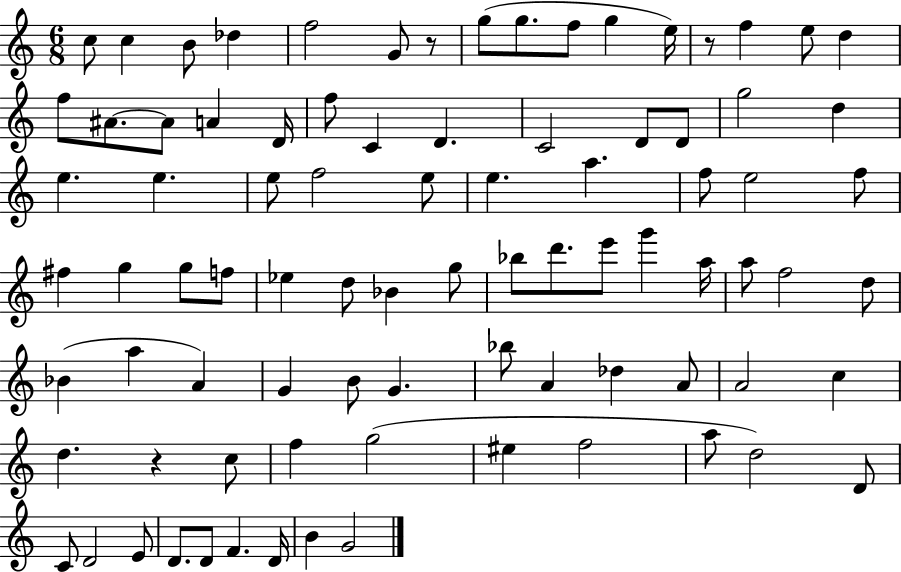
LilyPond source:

{
  \clef treble
  \numericTimeSignature
  \time 6/8
  \key c \major
  c''8 c''4 b'8 des''4 | f''2 g'8 r8 | g''8( g''8. f''8 g''4 e''16) | r8 f''4 e''8 d''4 | \break f''8 ais'8.~ ais'8 a'4 d'16 | f''8 c'4 d'4. | c'2 d'8 d'8 | g''2 d''4 | \break e''4. e''4. | e''8 f''2 e''8 | e''4. a''4. | f''8 e''2 f''8 | \break fis''4 g''4 g''8 f''8 | ees''4 d''8 bes'4 g''8 | bes''8 d'''8. e'''8 g'''4 a''16 | a''8 f''2 d''8 | \break bes'4( a''4 a'4) | g'4 b'8 g'4. | bes''8 a'4 des''4 a'8 | a'2 c''4 | \break d''4. r4 c''8 | f''4 g''2( | eis''4 f''2 | a''8 d''2) d'8 | \break c'8 d'2 e'8 | d'8. d'8 f'4. d'16 | b'4 g'2 | \bar "|."
}